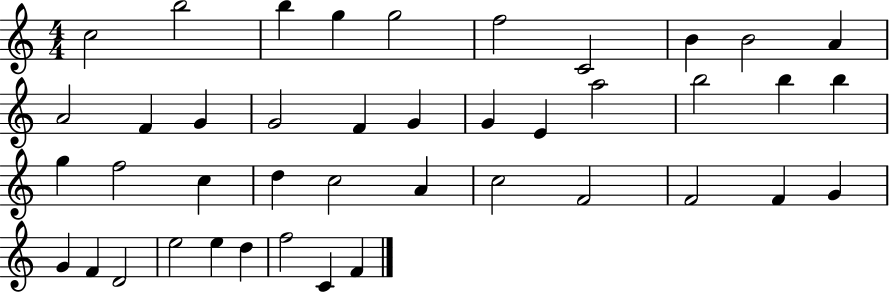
X:1
T:
M:4/4
L:1/8
K:C
c4 b4 | b2 g2 g4 | f4 C4 | B2 B4 A2 |
A4 F2 G2 | G4 F2 G2 | G2 E2 a4 | b4 b2 b2 |
g2 f4 c2 | d2 c4 A2 | c4 F4 | F4 F2 G2 |
G2 F2 D4 | e4 e2 d2 | f4 C2 F2 |]